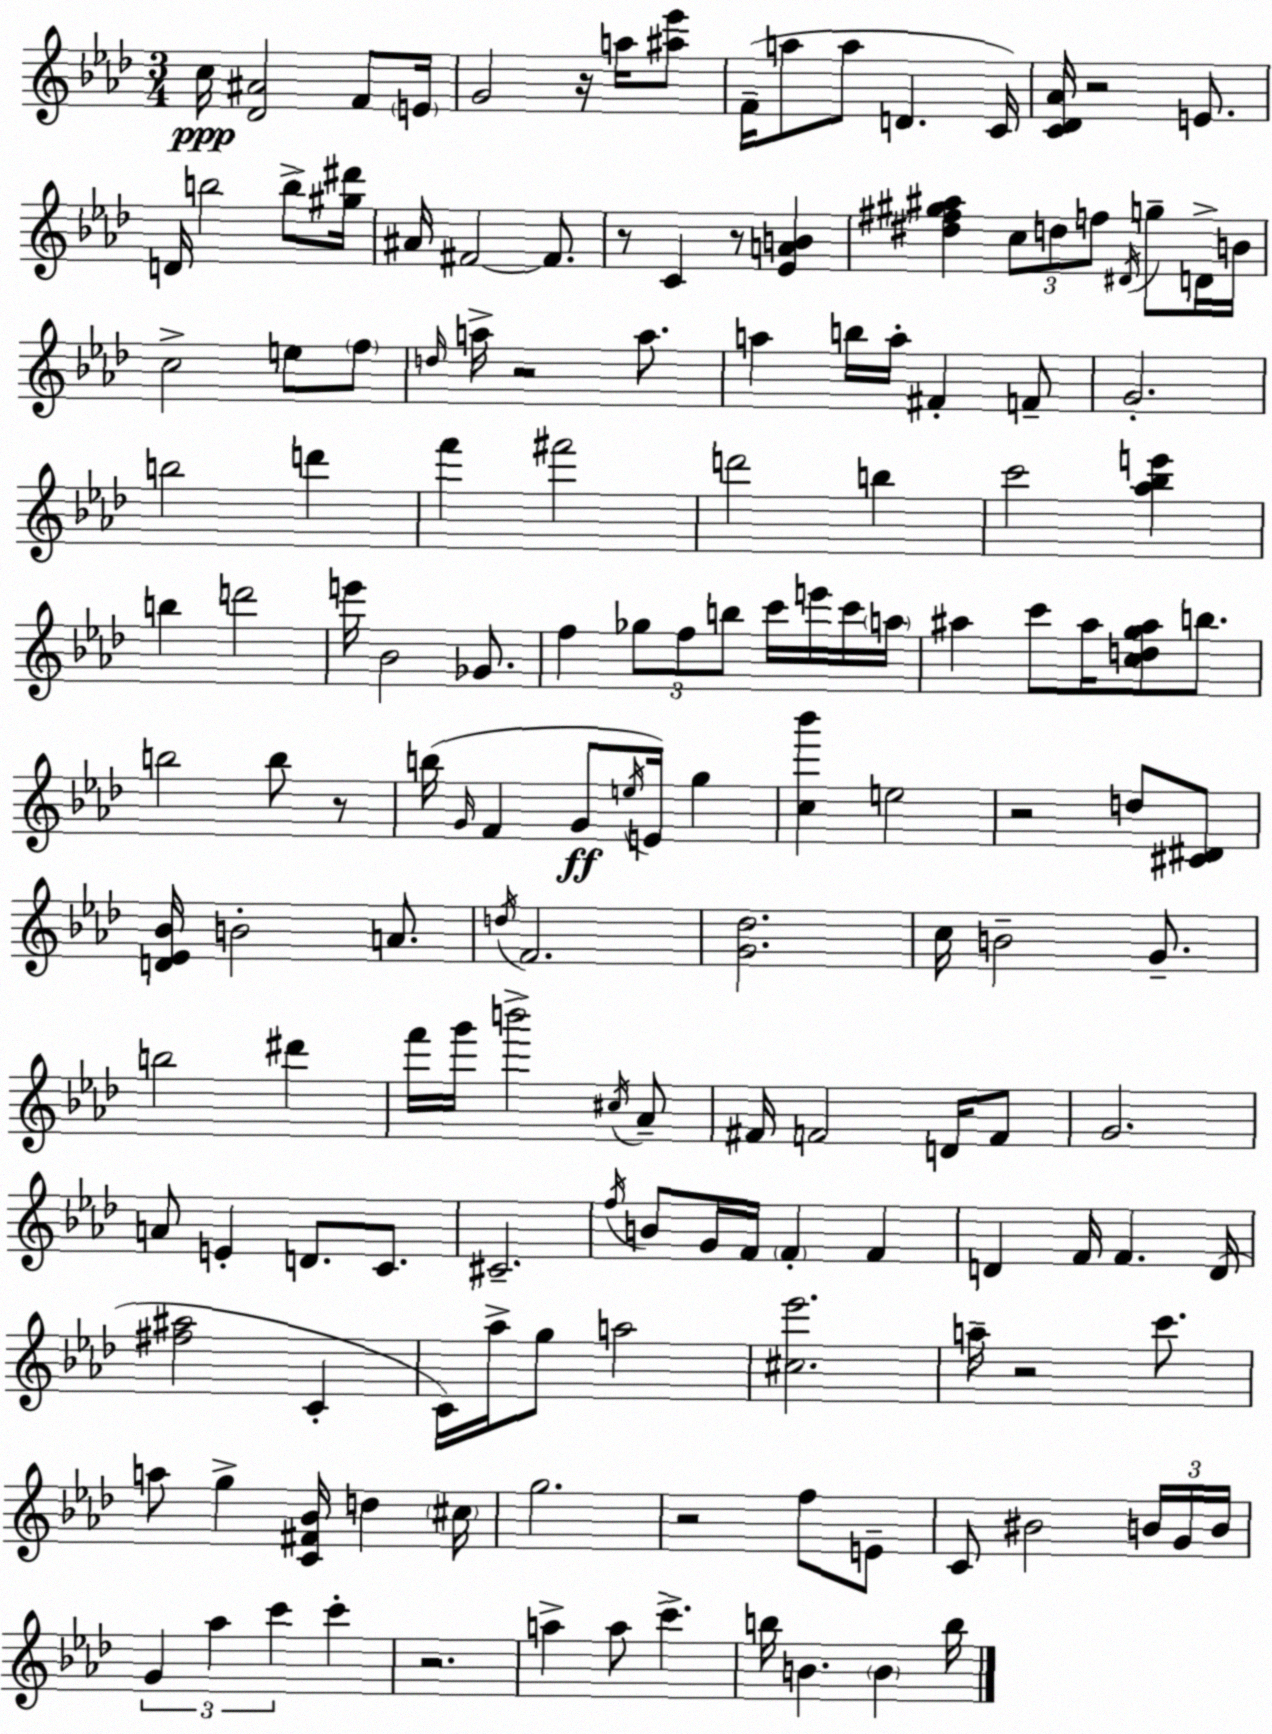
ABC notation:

X:1
T:
M:3/4
L:1/8
K:Ab
!ppp!c/2 [D^A]4 F =E/2 | G4 z/2 =a/2 [^ae'] | (!tenuto!F/2 =a =a =D3 C/2) | [CDA]/2 z4 =E3/2 |
=D/2 =b4 !accent!=b [^g^d']/2 | ^A/2 ^F4- ^F3/2 | z C2 z [E=A=B]2 | [^d^f^g^a]2 (3c =d =f {/^D/2} !tenuto!=g !accent!=D/2 =B/2 |
!accent!c4 =e f | {=d/2} !accent!=a/2 z4 =a3/2 | =a2 =b/2 .=a/2 .^F2 !tenuto!=F | .G6 |
=b4 =d'2 | f'2 ^f'4 | =d'4 =b2 | c'4 [ab=e']2 |
=b2 =d'4 | =e'/2 B4 _G3/2 | f2 (3_g f =b c'/2 =e'/2 c'/2 =a/2 | ^a2 c' ^a/2 [c=dg^a] =b3/2 |
=b4 =b z | (=b/2 {G/2} F2 !ff!G {/=e/2} =E/2) g2 | [cb']2 =e4 | z4 =d [^C^D] |
[=DEB]/2 .=B4 =A3/2 | {/=d/2} F6 | [Gd]6 | c/2 !tenuto!=B4 !tenuto!G3/2 |
=b4 ^d'2 | f'/2 g'/2 !accent!=b'4 {/^c/2} !tenuto!A | ^F/2 =F4 =D/2 =F | G6 |
=A .=E2 =D3/2 C3/2 | !tenuto!^C6 | {/f/2} =B G/2 F/2 .F2 F2 | =D2 F/2 F3 (=D/2 |
[^f^a]4 .C2 | C/2) !accent!a/2 g =a4 | [^ce']6 | !tenuto!=a/2 z4 c'3/2 |
=a !accent!g2 [C^FB]/2 =d2 ^c/2 | g6 | z4 f !tenuto!=E | C ^B4 (3=B/2 G/2 =B/2 |
(3G2 a2 c'2 .c'2 | z6 | !accent!=a2 =a !accent!c'3 | =b/2 =B3 =B2 =b/2 |]